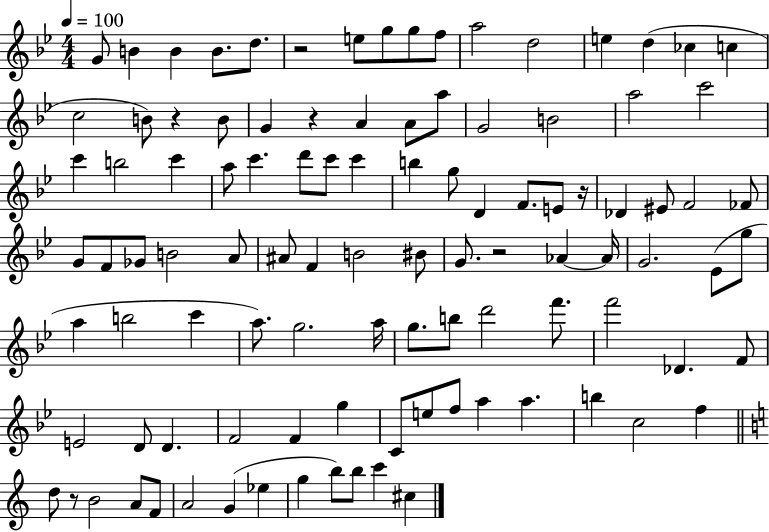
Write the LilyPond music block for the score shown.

{
  \clef treble
  \numericTimeSignature
  \time 4/4
  \key bes \major
  \tempo 4 = 100
  g'8 b'4 b'4 b'8. d''8. | r2 e''8 g''8 g''8 f''8 | a''2 d''2 | e''4 d''4( ces''4 c''4 | \break c''2 b'8) r4 b'8 | g'4 r4 a'4 a'8 a''8 | g'2 b'2 | a''2 c'''2 | \break c'''4 b''2 c'''4 | a''8 c'''4. d'''8 c'''8 c'''4 | b''4 g''8 d'4 f'8. e'8 r16 | des'4 eis'8 f'2 fes'8 | \break g'8 f'8 ges'8 b'2 a'8 | ais'8 f'4 b'2 bis'8 | g'8. r2 aes'4~ aes'16 | g'2. ees'8( g''8 | \break a''4 b''2 c'''4 | a''8.) g''2. a''16 | g''8. b''8 d'''2 f'''8. | f'''2 des'4. f'8 | \break e'2 d'8 d'4. | f'2 f'4 g''4 | c'8 e''8 f''8 a''4 a''4. | b''4 c''2 f''4 | \break \bar "||" \break \key a \minor d''8 r8 b'2 a'8 f'8 | a'2 g'4( ees''4 | g''4 b''8) b''8 c'''4 cis''4 | \bar "|."
}